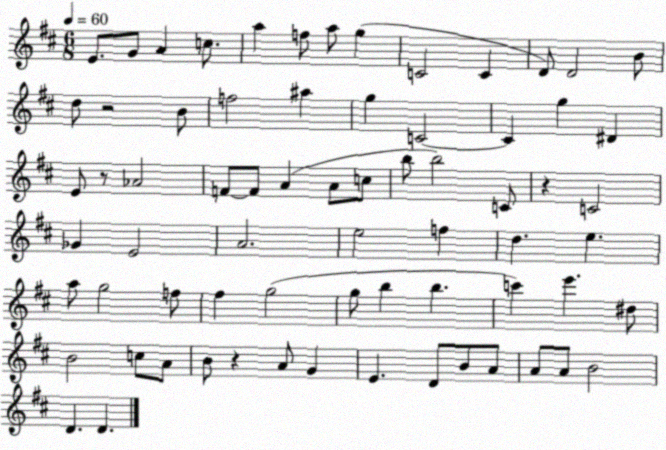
X:1
T:
M:6/8
L:1/8
Q:1/4=60
K:D
E3/2 G A2 =c3/2 | a2 =f a (g2 | =C4 =C2 | D) D4 B |
d z4 B | =f4 ^a2 | g2 =C4- | =C2 g2 ^D2 |
E z _A4 | =F- =F (A2 A =c | b b4) =C | z2 =C4 |
_G2 E4 | A6 | e4 =f2 | d3 e3 |
a g4 =f | f2 (g4 | g b2 b3 | =c'2) e'3 ^d |
B4 =c A | B z2 A G2 | E3 D B A | A A B4 |
D3 D3 |]